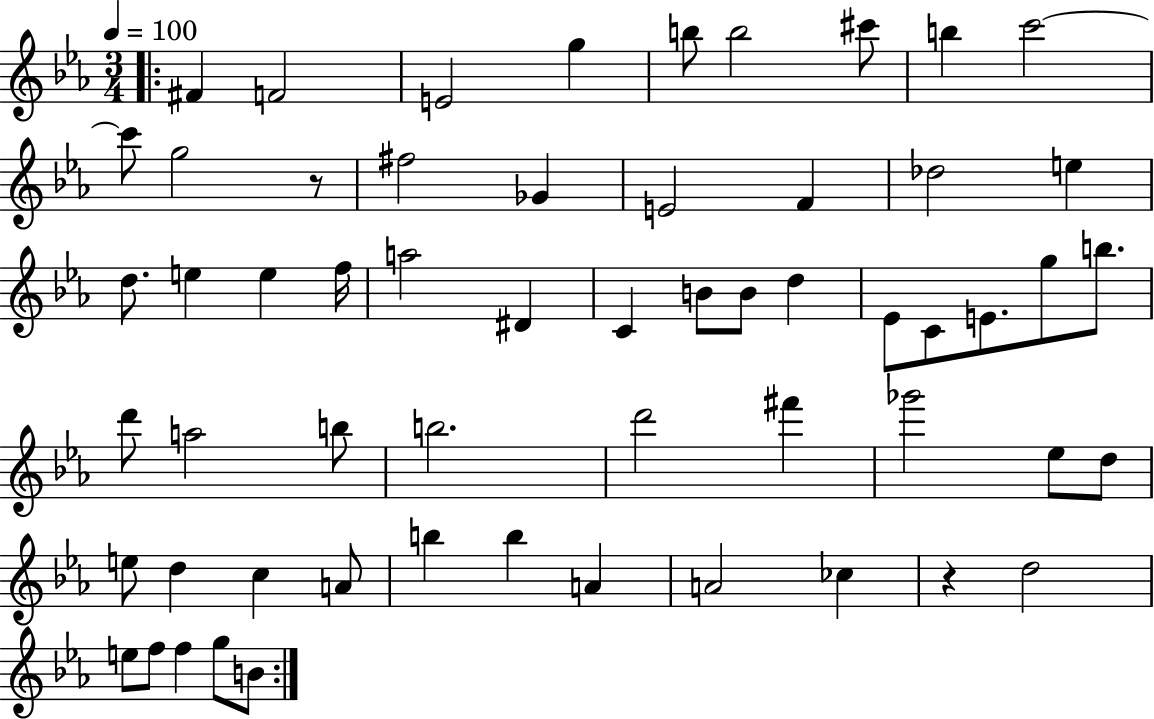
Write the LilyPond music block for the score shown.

{
  \clef treble
  \numericTimeSignature
  \time 3/4
  \key ees \major
  \tempo 4 = 100
  \repeat volta 2 { \bar ".|:" fis'4 f'2 | e'2 g''4 | b''8 b''2 cis'''8 | b''4 c'''2~ | \break c'''8 g''2 r8 | fis''2 ges'4 | e'2 f'4 | des''2 e''4 | \break d''8. e''4 e''4 f''16 | a''2 dis'4 | c'4 b'8 b'8 d''4 | ees'8 c'8 e'8. g''8 b''8. | \break d'''8 a''2 b''8 | b''2. | d'''2 fis'''4 | ges'''2 ees''8 d''8 | \break e''8 d''4 c''4 a'8 | b''4 b''4 a'4 | a'2 ces''4 | r4 d''2 | \break e''8 f''8 f''4 g''8 b'8 | }
}